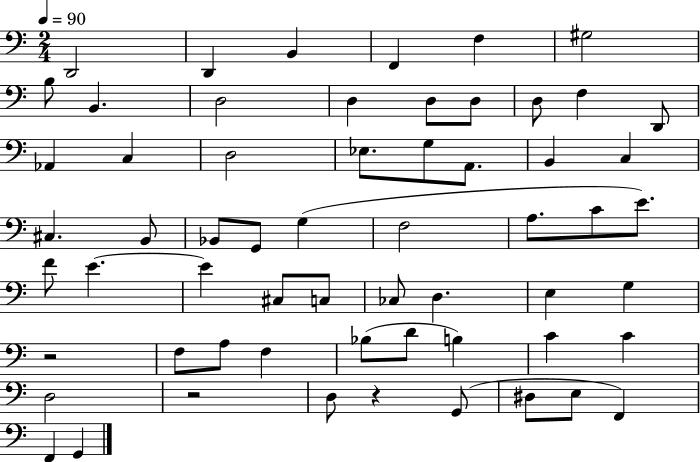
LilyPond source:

{
  \clef bass
  \numericTimeSignature
  \time 2/4
  \key c \major
  \tempo 4 = 90
  d,2 | d,4 b,4 | f,4 f4 | gis2 | \break b8 b,4. | d2 | d4 d8 d8 | d8 f4 d,8 | \break aes,4 c4 | d2 | ees8. g8 a,8. | b,4 c4 | \break cis4. b,8 | bes,8 g,8 g4( | f2 | a8. c'8 e'8.) | \break f'8 e'4.~ | e'4 cis8 c8 | ces8 d4. | e4 g4 | \break r2 | f8 a8 f4 | bes8( d'8 b4) | c'4 c'4 | \break d2 | r2 | d8 r4 g,8( | dis8 e8 f,4) | \break f,4 g,4 | \bar "|."
}